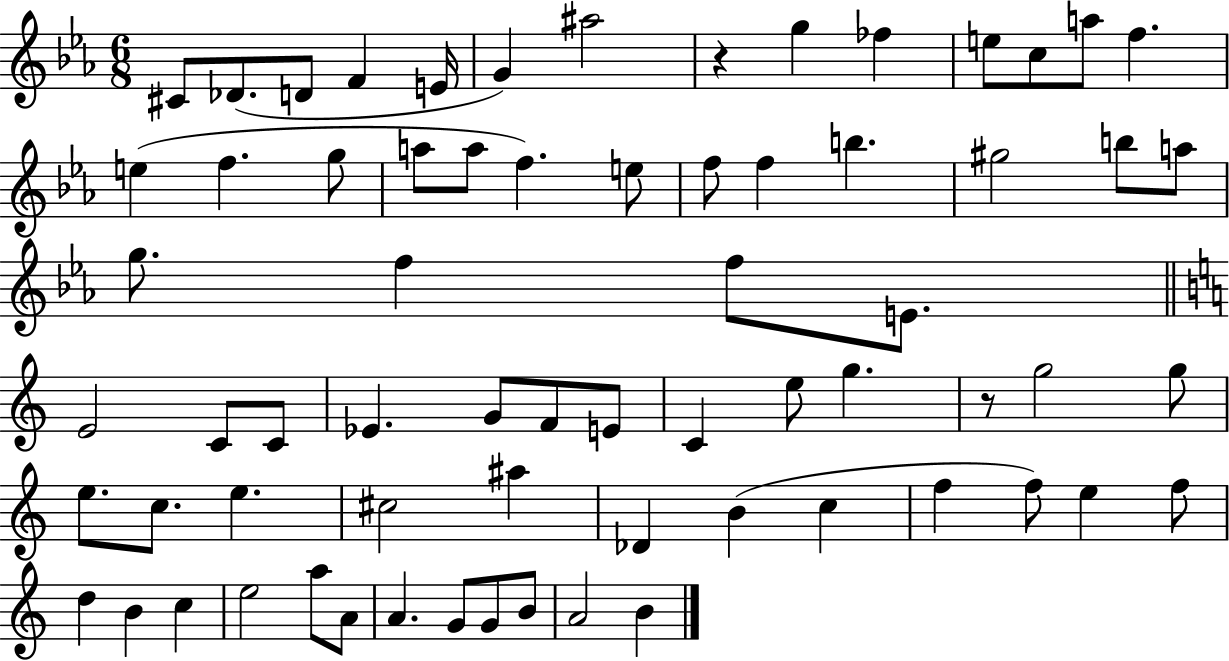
C#4/e Db4/e. D4/e F4/q E4/s G4/q A#5/h R/q G5/q Fb5/q E5/e C5/e A5/e F5/q. E5/q F5/q. G5/e A5/e A5/e F5/q. E5/e F5/e F5/q B5/q. G#5/h B5/e A5/e G5/e. F5/q F5/e E4/e. E4/h C4/e C4/e Eb4/q. G4/e F4/e E4/e C4/q E5/e G5/q. R/e G5/h G5/e E5/e. C5/e. E5/q. C#5/h A#5/q Db4/q B4/q C5/q F5/q F5/e E5/q F5/e D5/q B4/q C5/q E5/h A5/e A4/e A4/q. G4/e G4/e B4/e A4/h B4/q